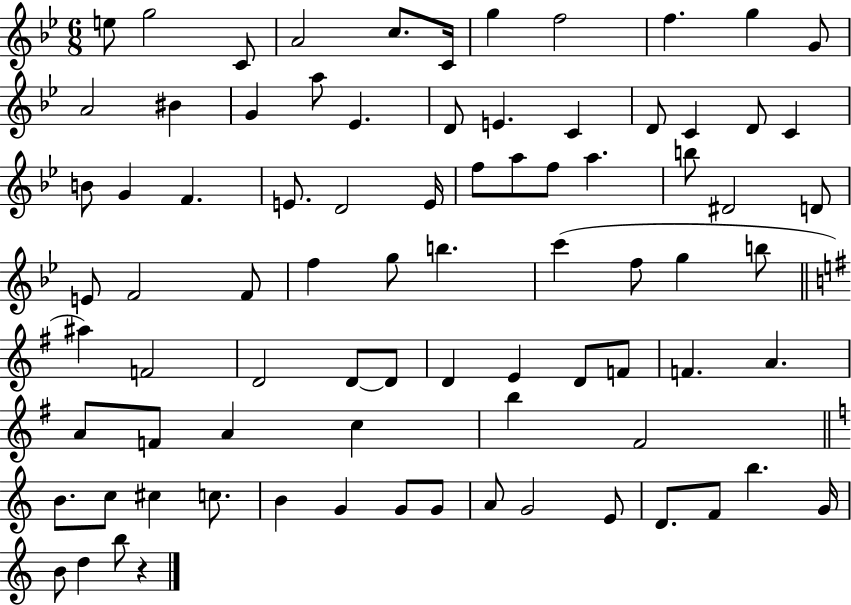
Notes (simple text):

E5/e G5/h C4/e A4/h C5/e. C4/s G5/q F5/h F5/q. G5/q G4/e A4/h B#4/q G4/q A5/e Eb4/q. D4/e E4/q. C4/q D4/e C4/q D4/e C4/q B4/e G4/q F4/q. E4/e. D4/h E4/s F5/e A5/e F5/e A5/q. B5/e D#4/h D4/e E4/e F4/h F4/e F5/q G5/e B5/q. C6/q F5/e G5/q B5/e A#5/q F4/h D4/h D4/e D4/e D4/q E4/q D4/e F4/e F4/q. A4/q. A4/e F4/e A4/q C5/q B5/q F#4/h B4/e. C5/e C#5/q C5/e. B4/q G4/q G4/e G4/e A4/e G4/h E4/e D4/e. F4/e B5/q. G4/s B4/e D5/q B5/e R/q